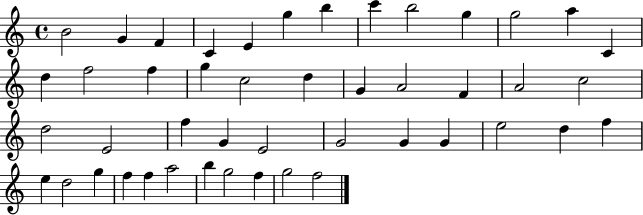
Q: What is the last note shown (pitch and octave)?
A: F5